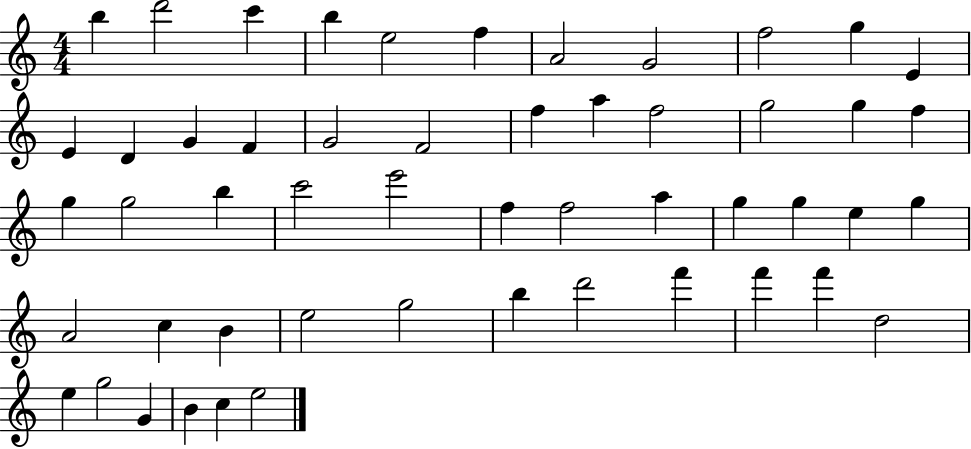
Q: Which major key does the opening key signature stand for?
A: C major